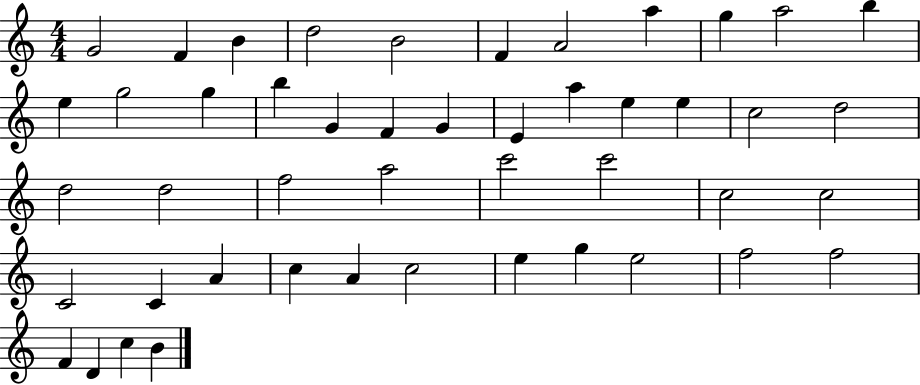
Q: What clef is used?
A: treble